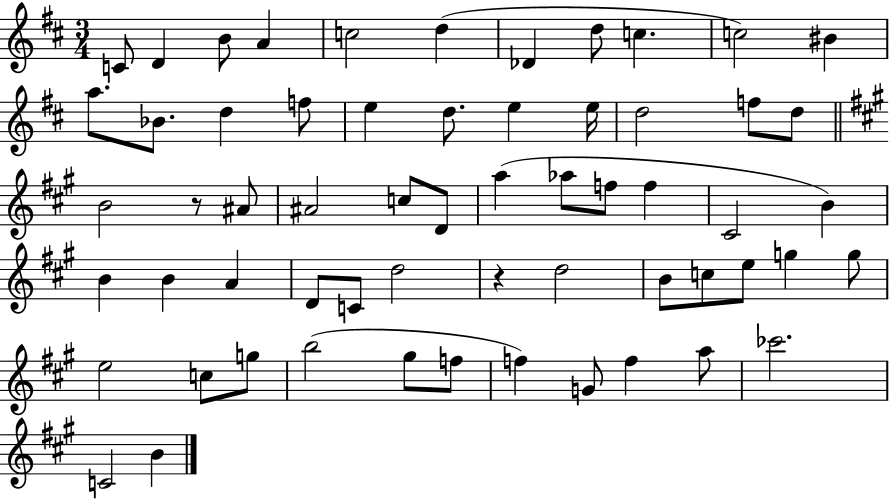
{
  \clef treble
  \numericTimeSignature
  \time 3/4
  \key d \major
  c'8 d'4 b'8 a'4 | c''2 d''4( | des'4 d''8 c''4. | c''2) bis'4 | \break a''8. bes'8. d''4 f''8 | e''4 d''8. e''4 e''16 | d''2 f''8 d''8 | \bar "||" \break \key a \major b'2 r8 ais'8 | ais'2 c''8 d'8 | a''4( aes''8 f''8 f''4 | cis'2 b'4) | \break b'4 b'4 a'4 | d'8 c'8 d''2 | r4 d''2 | b'8 c''8 e''8 g''4 g''8 | \break e''2 c''8 g''8 | b''2( gis''8 f''8 | f''4) g'8 f''4 a''8 | ces'''2. | \break c'2 b'4 | \bar "|."
}